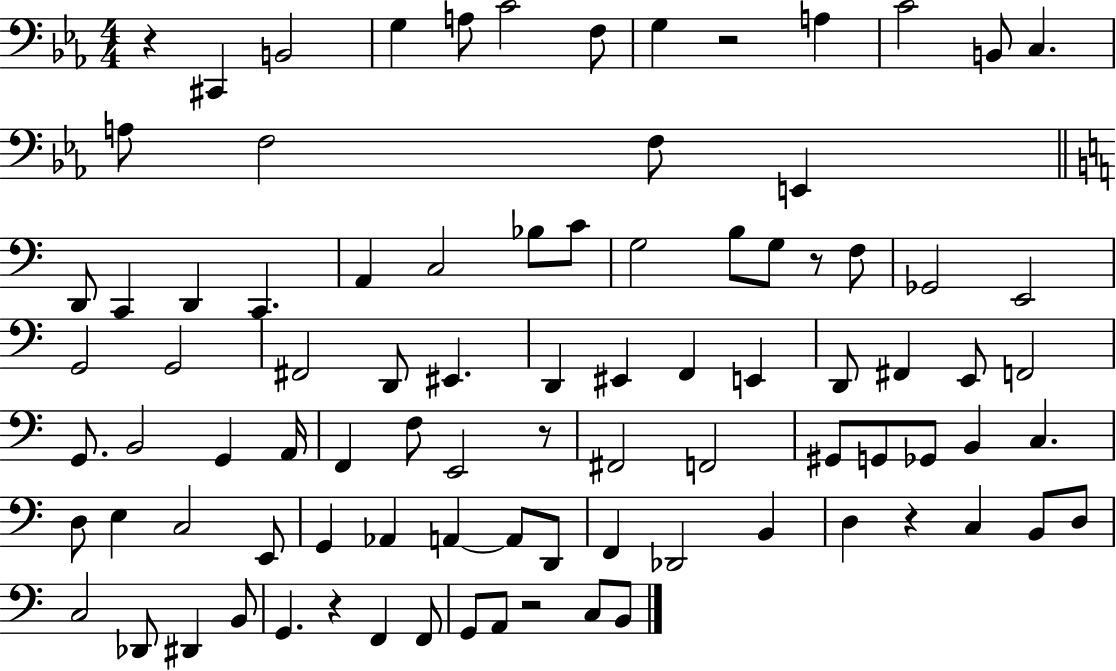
{
  \clef bass
  \numericTimeSignature
  \time 4/4
  \key ees \major
  r4 cis,4 b,2 | g4 a8 c'2 f8 | g4 r2 a4 | c'2 b,8 c4. | \break a8 f2 f8 e,4 | \bar "||" \break \key c \major d,8 c,4 d,4 c,4. | a,4 c2 bes8 c'8 | g2 b8 g8 r8 f8 | ges,2 e,2 | \break g,2 g,2 | fis,2 d,8 eis,4. | d,4 eis,4 f,4 e,4 | d,8 fis,4 e,8 f,2 | \break g,8. b,2 g,4 a,16 | f,4 f8 e,2 r8 | fis,2 f,2 | gis,8 g,8 ges,8 b,4 c4. | \break d8 e4 c2 e,8 | g,4 aes,4 a,4~ a,8 d,8 | f,4 des,2 b,4 | d4 r4 c4 b,8 d8 | \break c2 des,8 dis,4 b,8 | g,4. r4 f,4 f,8 | g,8 a,8 r2 c8 b,8 | \bar "|."
}